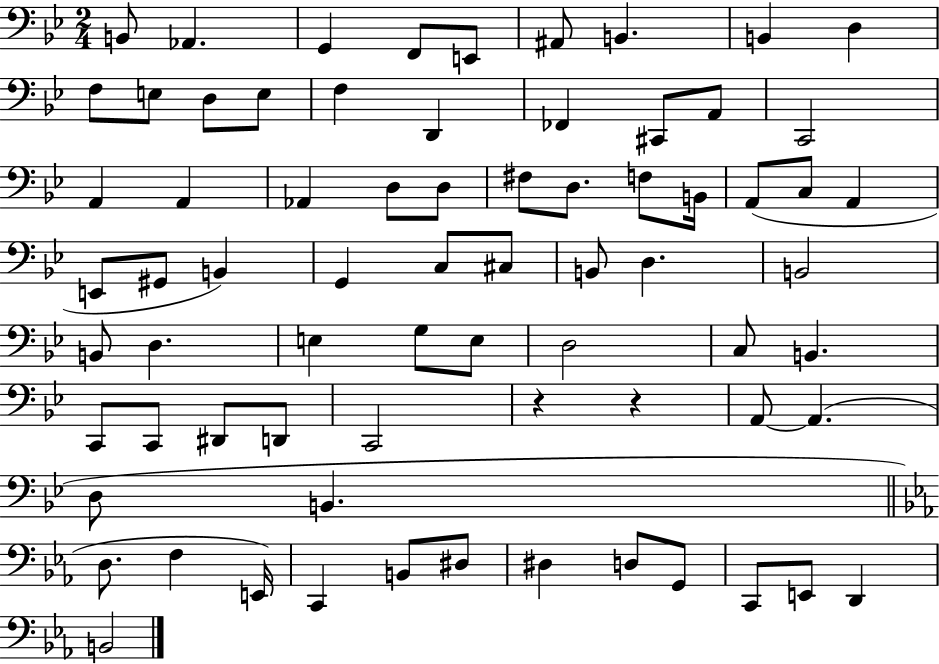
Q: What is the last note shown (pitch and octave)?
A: B2